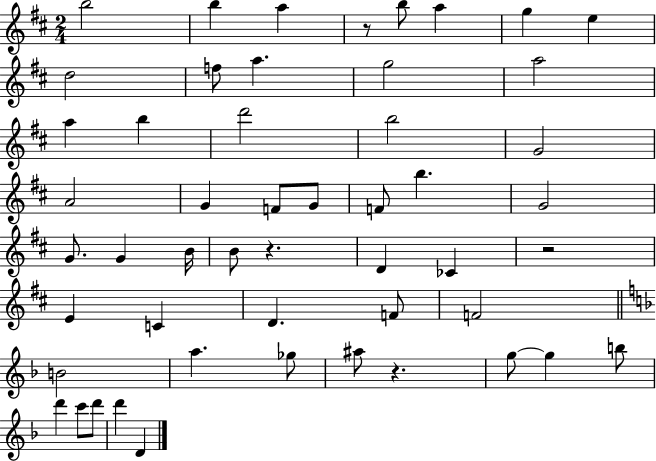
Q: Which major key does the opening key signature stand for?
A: D major